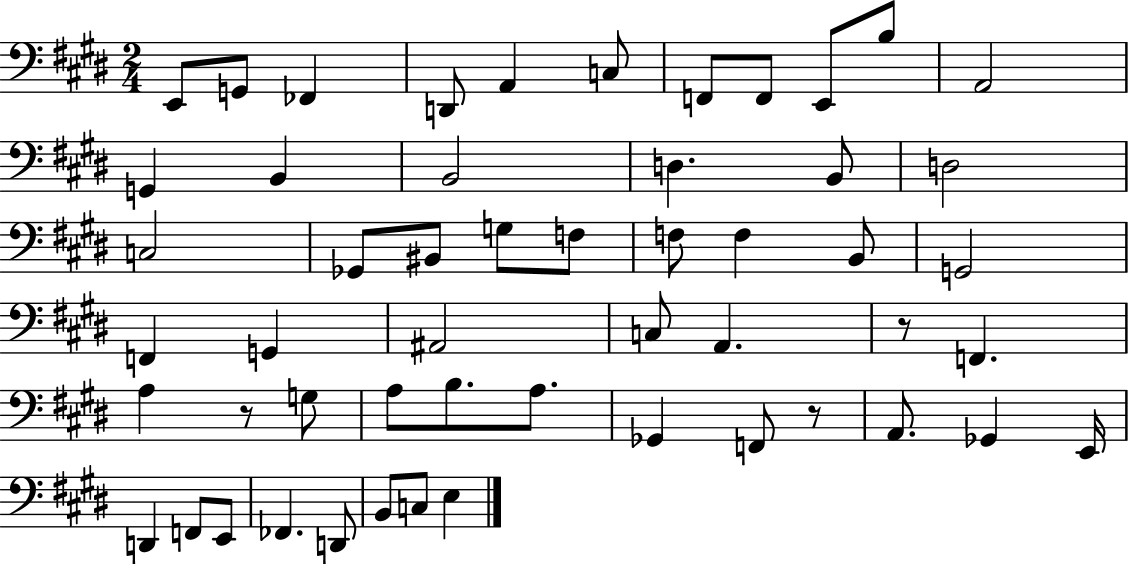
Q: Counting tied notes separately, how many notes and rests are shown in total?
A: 53